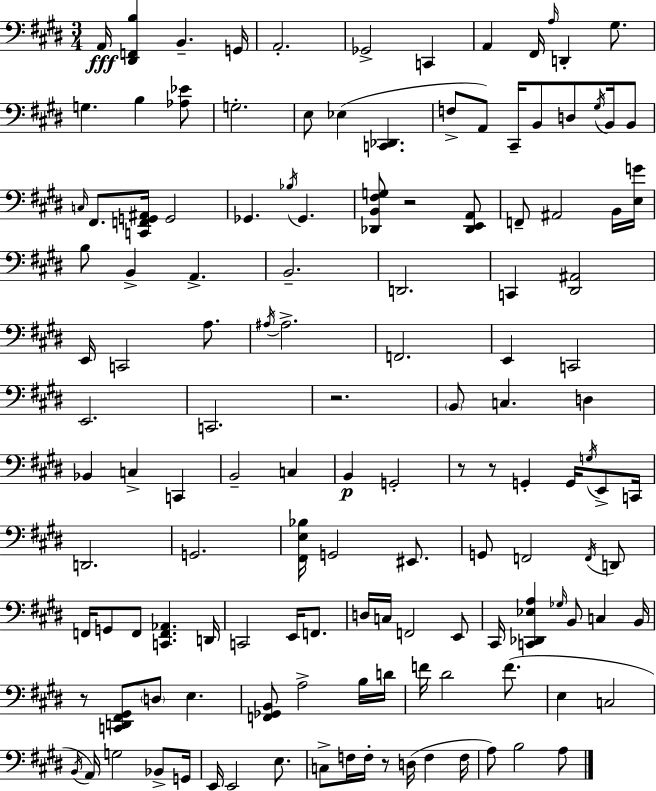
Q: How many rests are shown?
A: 6